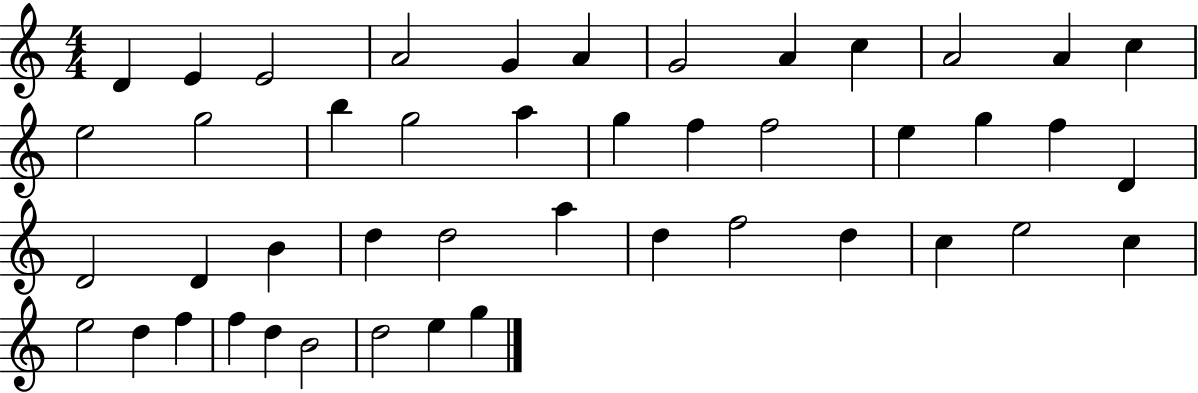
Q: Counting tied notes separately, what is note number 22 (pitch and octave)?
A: G5